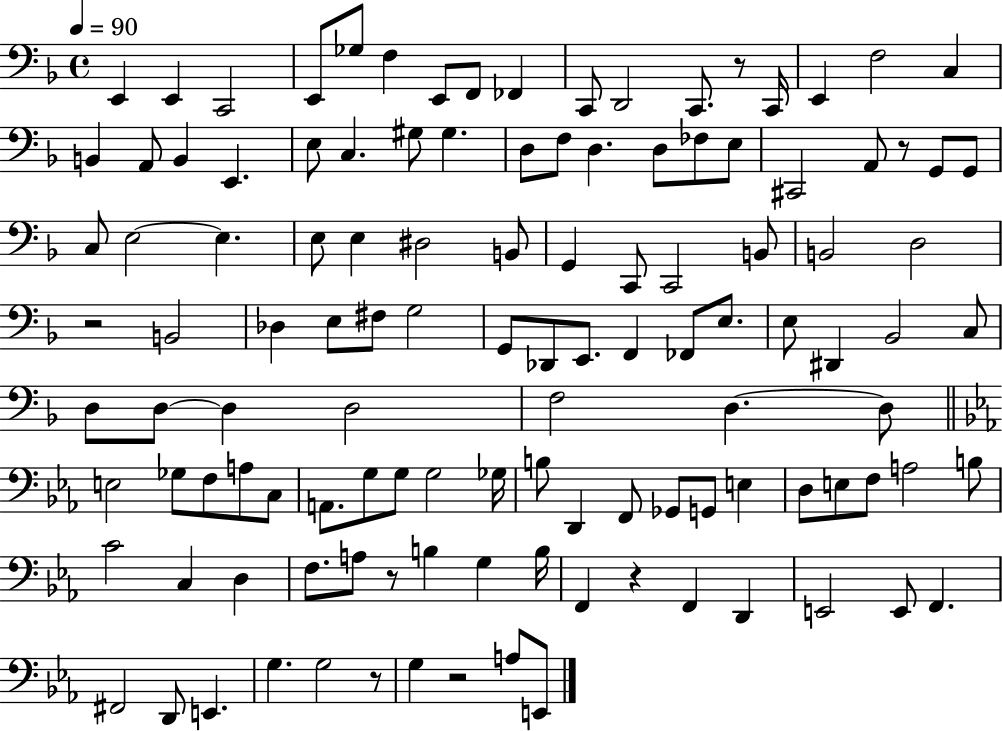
E2/q E2/q C2/h E2/e Gb3/e F3/q E2/e F2/e Fb2/q C2/e D2/h C2/e. R/e C2/s E2/q F3/h C3/q B2/q A2/e B2/q E2/q. E3/e C3/q. G#3/e G#3/q. D3/e F3/e D3/q. D3/e Fb3/e E3/e C#2/h A2/e R/e G2/e G2/e C3/e E3/h E3/q. E3/e E3/q D#3/h B2/e G2/q C2/e C2/h B2/e B2/h D3/h R/h B2/h Db3/q E3/e F#3/e G3/h G2/e Db2/e E2/e. F2/q Fb2/e E3/e. E3/e D#2/q Bb2/h C3/e D3/e D3/e D3/q D3/h F3/h D3/q. D3/e E3/h Gb3/e F3/e A3/e C3/e A2/e. G3/e G3/e G3/h Gb3/s B3/e D2/q F2/e Gb2/e G2/e E3/q D3/e E3/e F3/e A3/h B3/e C4/h C3/q D3/q F3/e. A3/e R/e B3/q G3/q B3/s F2/q R/q F2/q D2/q E2/h E2/e F2/q. F#2/h D2/e E2/q. G3/q. G3/h R/e G3/q R/h A3/e E2/e